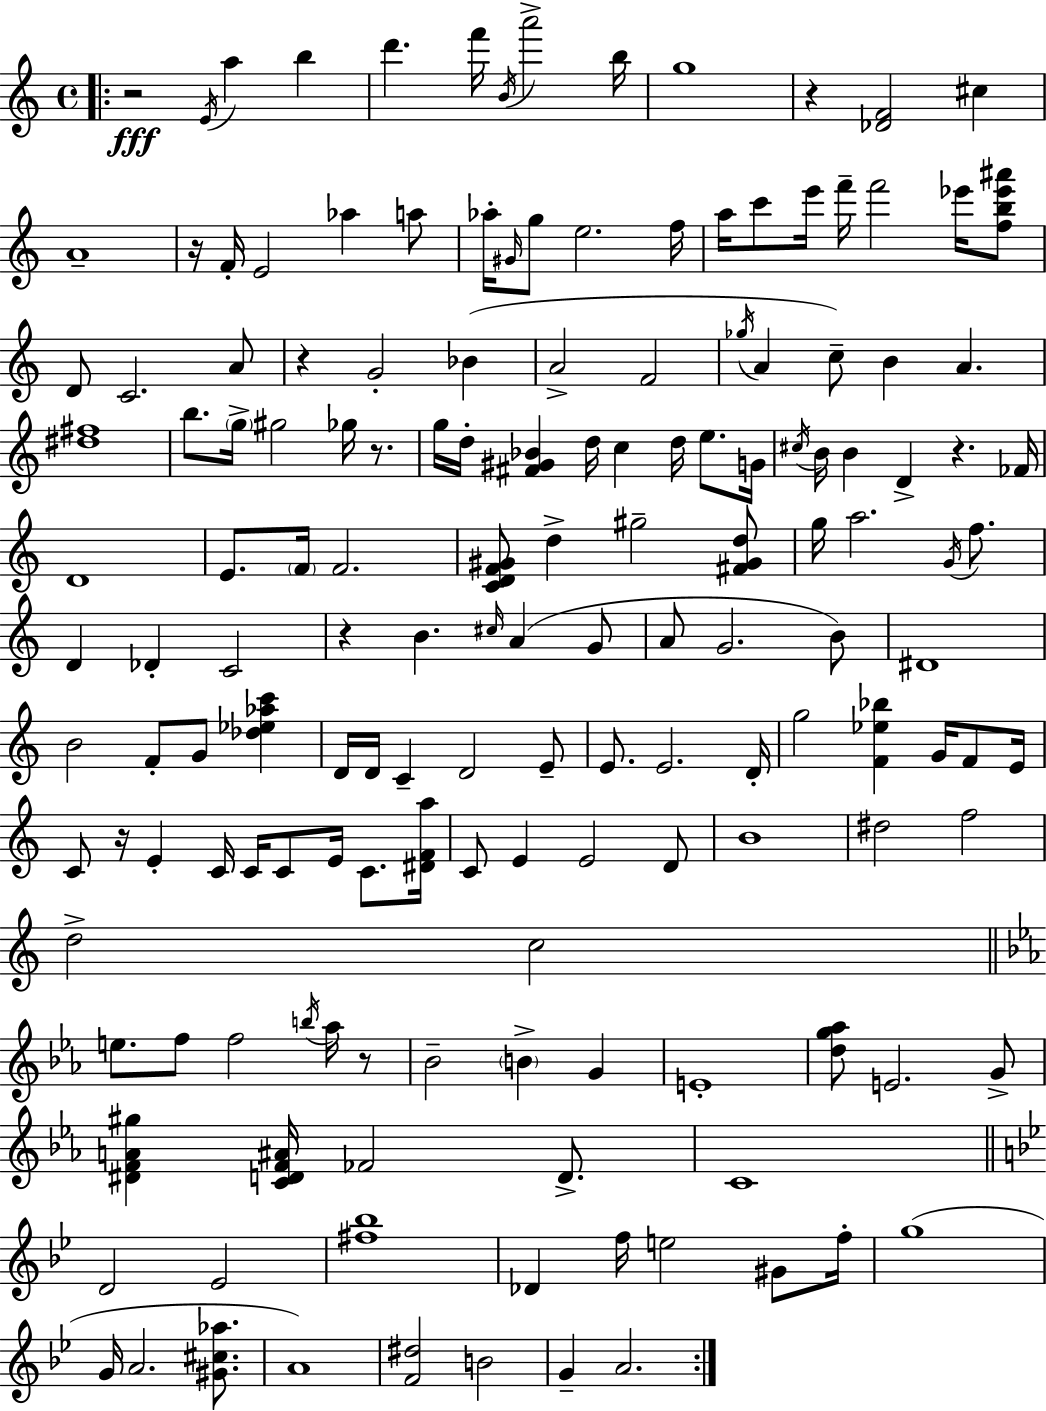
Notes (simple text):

R/h {E4/s} A5/q B5/q D6/q. F6/s {B4/s} A6/h B5/s G5/w R/q [Db4,F4]/h C#5/q A4/w R/s F4/s E4/h Ab5/q A5/e Ab5/s {G#4/s} G5/e E5/h. F5/s A5/s C6/e E6/s F6/s F6/h Eb6/s [F5,B5,Eb6,A#6]/e D4/e C4/h. A4/e R/q G4/h Bb4/q A4/h F4/h {Gb5/s} A4/q C5/e B4/q A4/q. [D#5,F#5]/w B5/e. G5/s G#5/h Gb5/s R/e. G5/s D5/s [F#4,G#4,Bb4]/q D5/s C5/q D5/s E5/e. G4/s {C#5/s} B4/s B4/q D4/q R/q. Fb4/s D4/w E4/e. F4/s F4/h. [C4,D4,F4,G#4]/e D5/q G#5/h [F#4,G#4,D5]/e G5/s A5/h. {G4/s} F5/e. D4/q Db4/q C4/h R/q B4/q. {C#5/s} A4/q G4/e A4/e G4/h. B4/e D#4/w B4/h F4/e G4/e [Db5,Eb5,Ab5,C6]/q D4/s D4/s C4/q D4/h E4/e E4/e. E4/h. D4/s G5/h [F4,Eb5,Bb5]/q G4/s F4/e E4/s C4/e R/s E4/q C4/s C4/s C4/e E4/s C4/e. [D#4,F4,A5]/s C4/e E4/q E4/h D4/e B4/w D#5/h F5/h D5/h C5/h E5/e. F5/e F5/h {B5/s} Ab5/s R/e Bb4/h B4/q G4/q E4/w [D5,G5,Ab5]/e E4/h. G4/e [D#4,F4,A4,G#5]/q [C4,D4,F4,A#4]/s Fb4/h D4/e. C4/w D4/h Eb4/h [F#5,Bb5]/w Db4/q F5/s E5/h G#4/e F5/s G5/w G4/s A4/h. [G#4,C#5,Ab5]/e. A4/w [F4,D#5]/h B4/h G4/q A4/h.